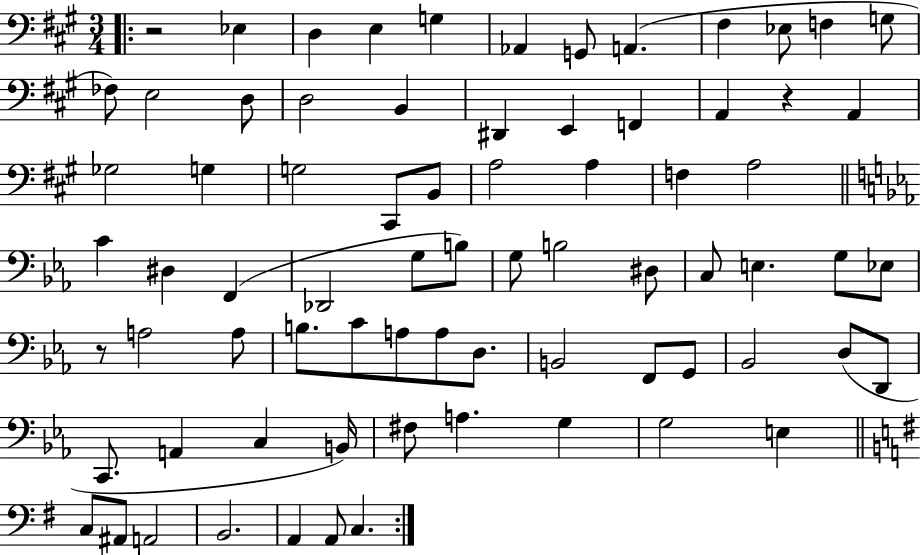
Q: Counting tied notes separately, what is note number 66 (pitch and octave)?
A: C3